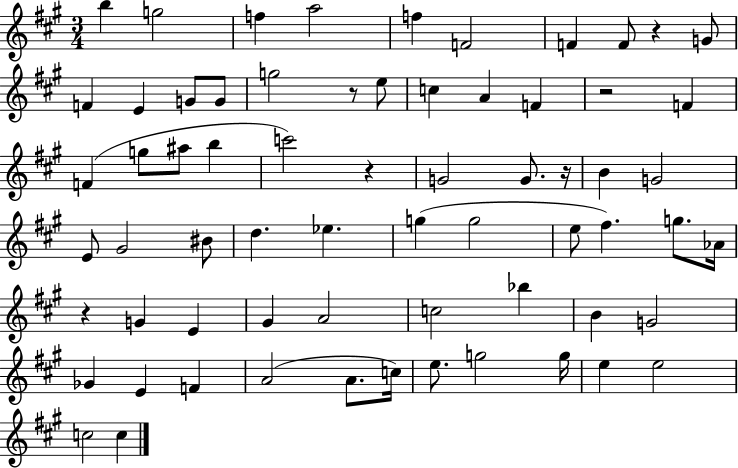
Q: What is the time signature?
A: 3/4